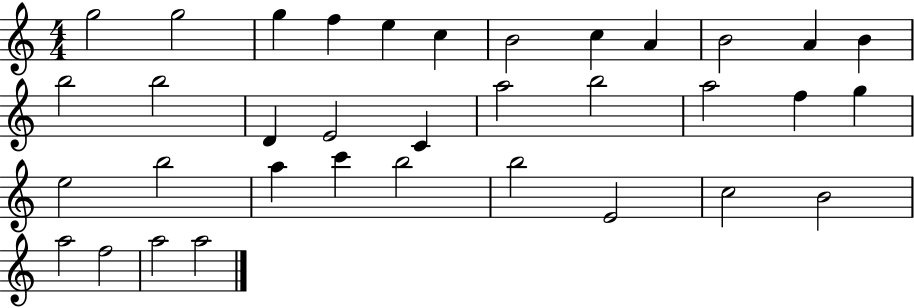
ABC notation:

X:1
T:
M:4/4
L:1/8
K:C
g4 g4 | g2 f2 e2 c2 | B4 c2 A2 | B4 A2 B2 |
b4 b4 | D2 E4 C2 | a4 b4 | a4 f2 g2 |
e4 b4 | a2 c'2 b4 | b4 E4 | c4 B4 |
a4 f4 | a4 a4 |]